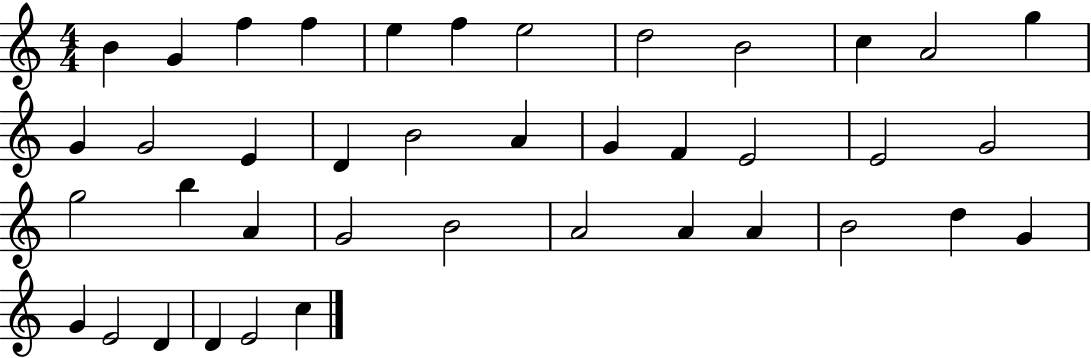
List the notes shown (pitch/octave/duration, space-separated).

B4/q G4/q F5/q F5/q E5/q F5/q E5/h D5/h B4/h C5/q A4/h G5/q G4/q G4/h E4/q D4/q B4/h A4/q G4/q F4/q E4/h E4/h G4/h G5/h B5/q A4/q G4/h B4/h A4/h A4/q A4/q B4/h D5/q G4/q G4/q E4/h D4/q D4/q E4/h C5/q